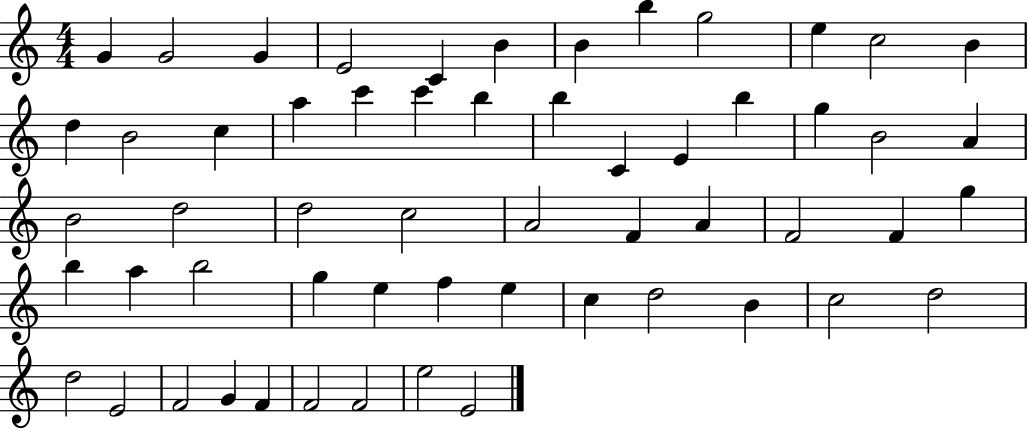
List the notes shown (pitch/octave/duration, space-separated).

G4/q G4/h G4/q E4/h C4/q B4/q B4/q B5/q G5/h E5/q C5/h B4/q D5/q B4/h C5/q A5/q C6/q C6/q B5/q B5/q C4/q E4/q B5/q G5/q B4/h A4/q B4/h D5/h D5/h C5/h A4/h F4/q A4/q F4/h F4/q G5/q B5/q A5/q B5/h G5/q E5/q F5/q E5/q C5/q D5/h B4/q C5/h D5/h D5/h E4/h F4/h G4/q F4/q F4/h F4/h E5/h E4/h